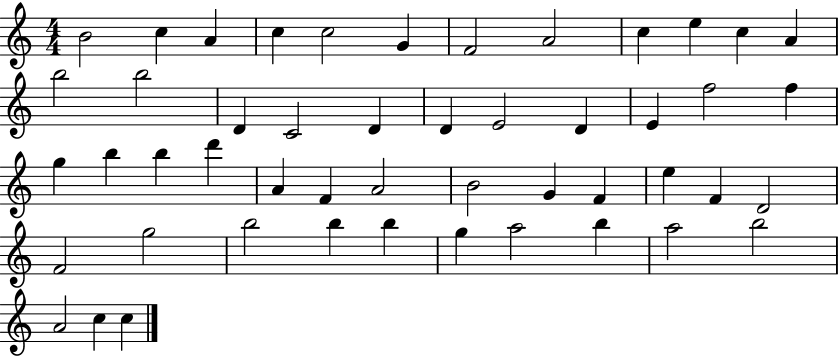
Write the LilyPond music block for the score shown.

{
  \clef treble
  \numericTimeSignature
  \time 4/4
  \key c \major
  b'2 c''4 a'4 | c''4 c''2 g'4 | f'2 a'2 | c''4 e''4 c''4 a'4 | \break b''2 b''2 | d'4 c'2 d'4 | d'4 e'2 d'4 | e'4 f''2 f''4 | \break g''4 b''4 b''4 d'''4 | a'4 f'4 a'2 | b'2 g'4 f'4 | e''4 f'4 d'2 | \break f'2 g''2 | b''2 b''4 b''4 | g''4 a''2 b''4 | a''2 b''2 | \break a'2 c''4 c''4 | \bar "|."
}